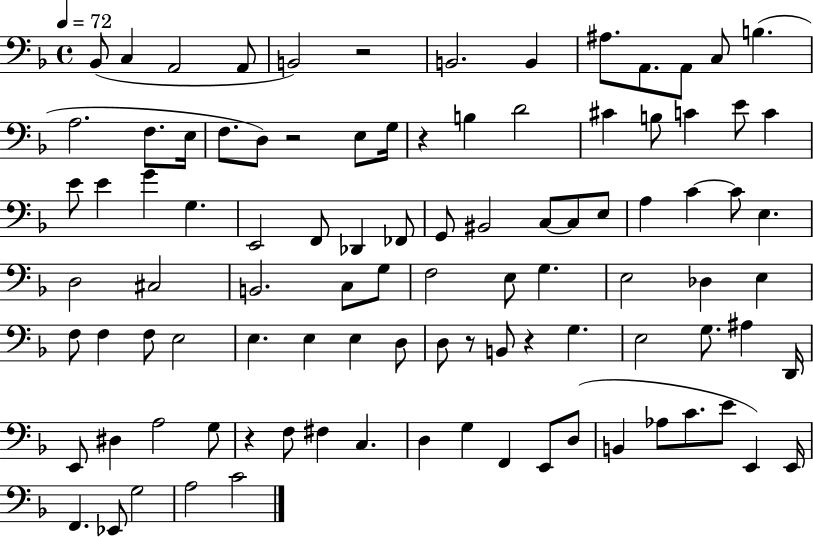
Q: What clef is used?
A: bass